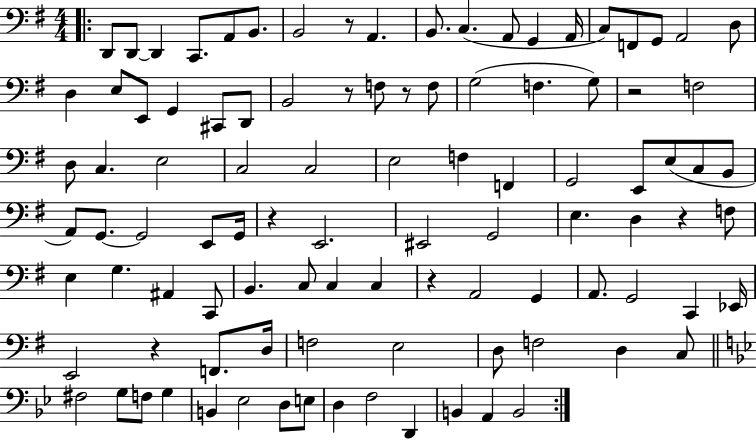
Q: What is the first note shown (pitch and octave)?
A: D2